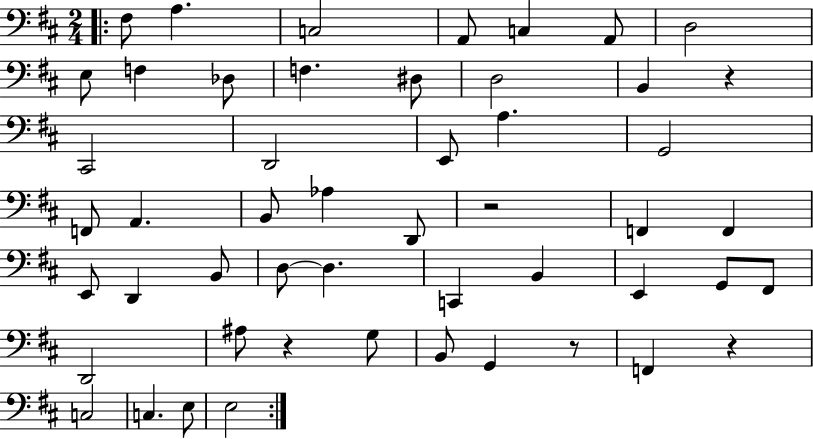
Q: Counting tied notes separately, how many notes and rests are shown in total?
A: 51